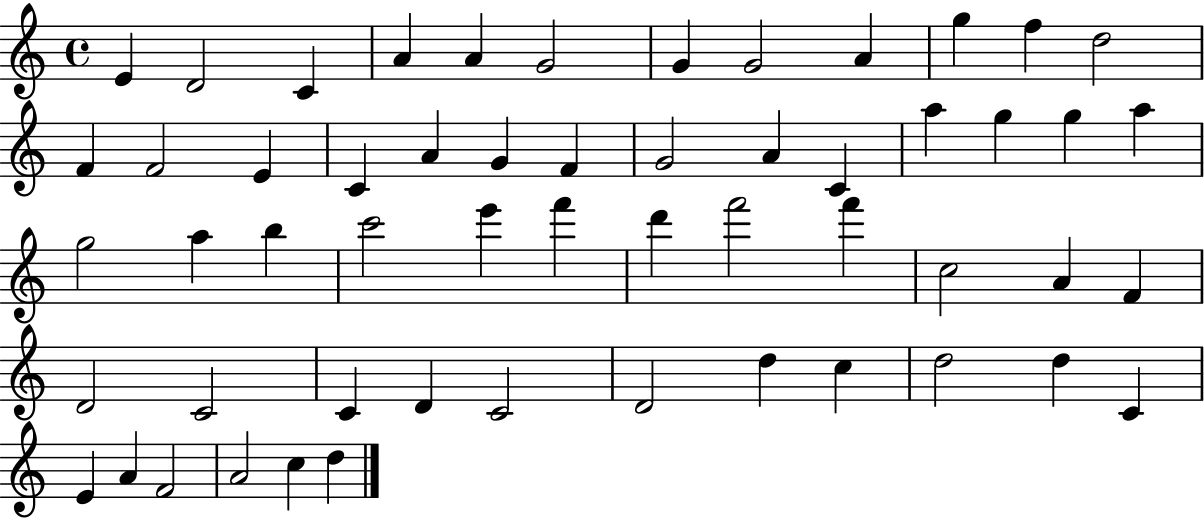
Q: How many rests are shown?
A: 0